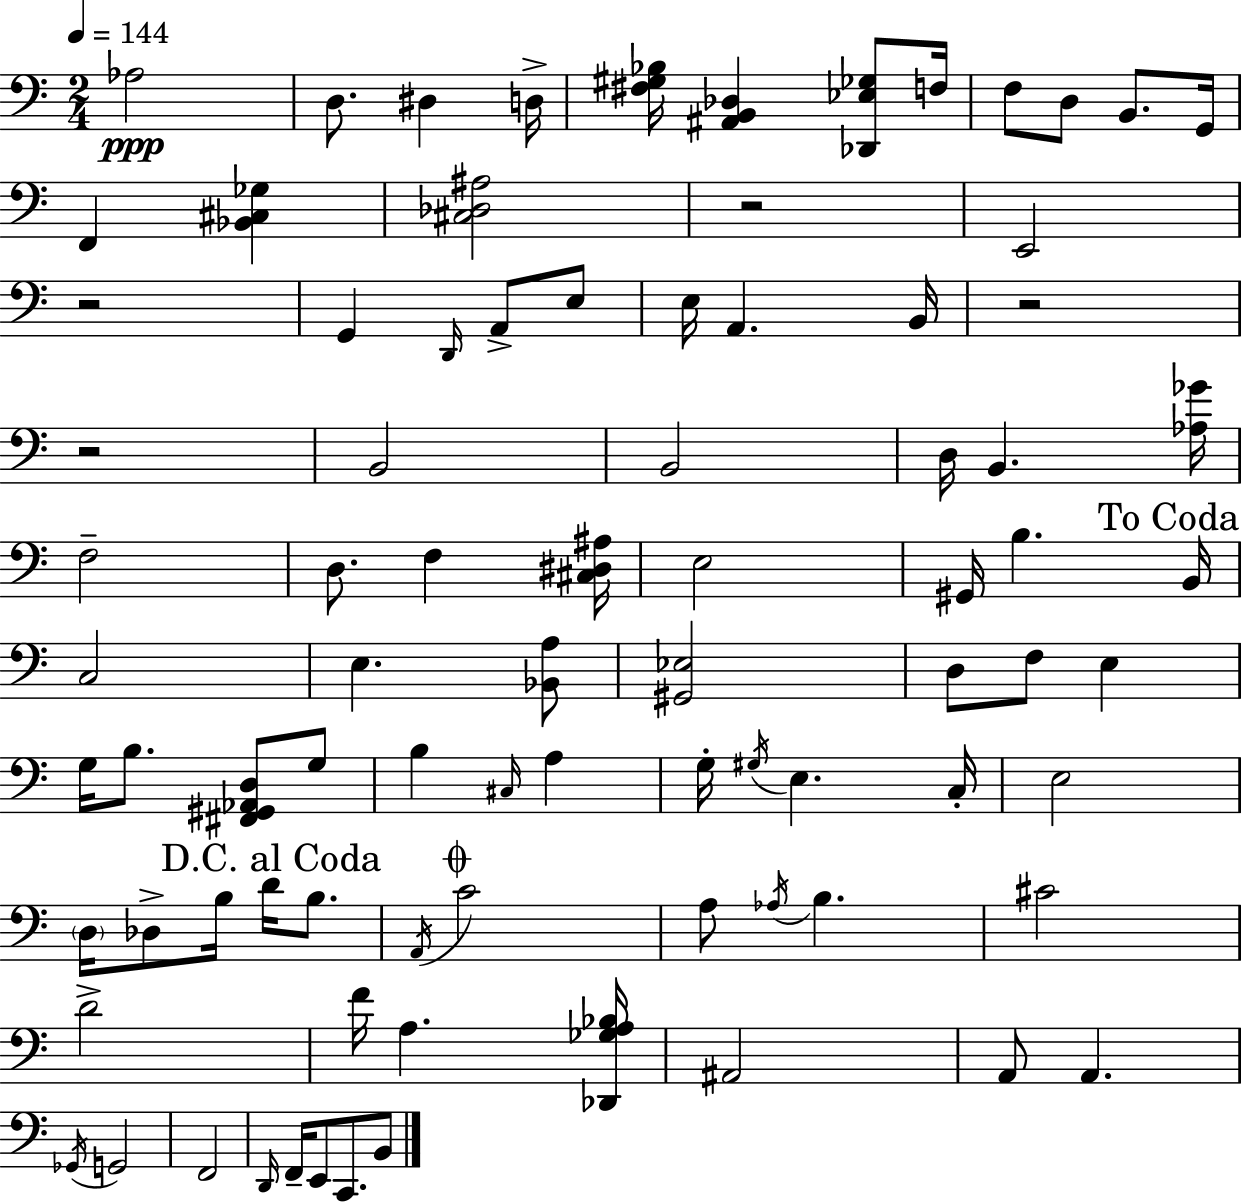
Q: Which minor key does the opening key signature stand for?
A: A minor